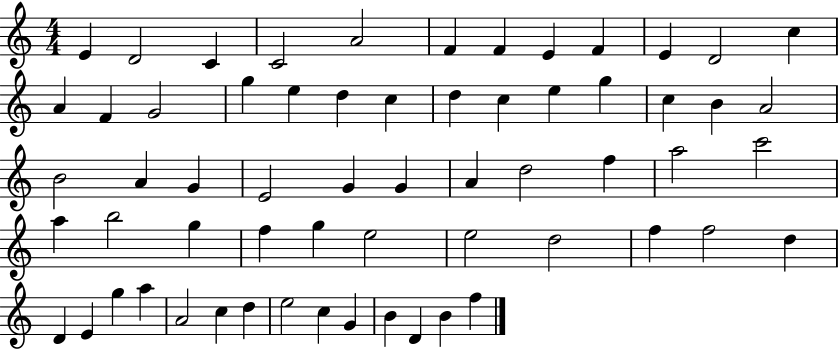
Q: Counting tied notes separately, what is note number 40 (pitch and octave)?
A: G5